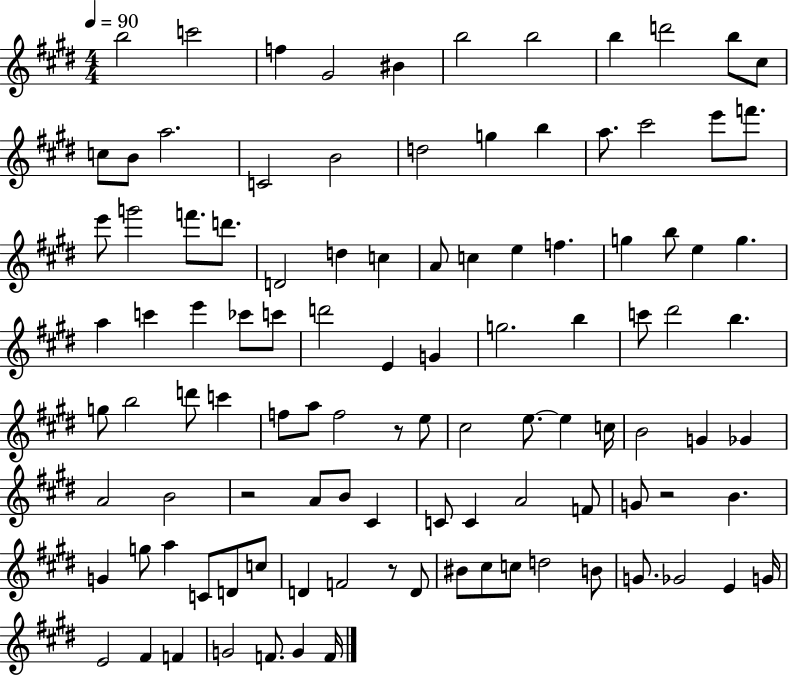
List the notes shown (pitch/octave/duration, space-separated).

B5/h C6/h F5/q G#4/h B#4/q B5/h B5/h B5/q D6/h B5/e C#5/e C5/e B4/e A5/h. C4/h B4/h D5/h G5/q B5/q A5/e. C#6/h E6/e F6/e. E6/e G6/h F6/e. D6/e. D4/h D5/q C5/q A4/e C5/q E5/q F5/q. G5/q B5/e E5/q G5/q. A5/q C6/q E6/q Cb6/e C6/e D6/h E4/q G4/q G5/h. B5/q C6/e D#6/h B5/q. G5/e B5/h D6/e C6/q F5/e A5/e F5/h R/e E5/e C#5/h E5/e. E5/q C5/s B4/h G4/q Gb4/q A4/h B4/h R/h A4/e B4/e C#4/q C4/e C4/q A4/h F4/e G4/e R/h B4/q. G4/q G5/e A5/q C4/e D4/e C5/e D4/q F4/h R/e D4/e B#4/e C#5/e C5/e D5/h B4/e G4/e. Gb4/h E4/q G4/s E4/h F#4/q F4/q G4/h F4/e. G4/q F4/s